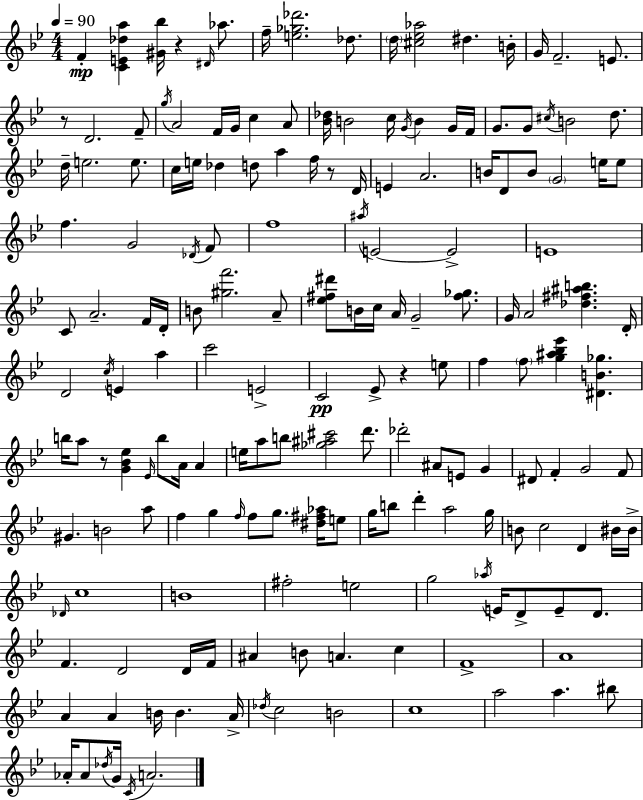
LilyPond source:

{
  \clef treble
  \numericTimeSignature
  \time 4/4
  \key bes \major
  \tempo 4 = 90
  f'4-.\mp <c' e' des'' a''>4 <gis' bes''>16 r4 \grace { dis'16 } aes''8. | f''16-- <e'' ges'' des'''>2. des''8. | \parenthesize d''16 <cis'' ees'' aes''>2 dis''4. b'16-. | g'16 f'2.-- e'8. | \break r8 d'2. f'8-- | \acciaccatura { g''16 } a'2 f'16 g'16 c''4 a'8 | <bes' des''>16 b'2 c''16 \acciaccatura { g'16 } b'4 g'16 f'16 | g'8. g'8 \acciaccatura { cis''16 } b'2 d''8. | \break d''16-- e''2. e''8. | c''16 e''16 des''4 d''8 a''4 f''16 r8 d'16 | e'4 a'2. | b'16 d'8 b'8 \parenthesize g'2 e''16 e''8 | \break f''4. g'2 \acciaccatura { des'16 } f'8 | f''1 | \acciaccatura { ais''16 } e'2~ e'2-> | e'1 | \break c'8 a'2.-- f'16 d'16-. | b'8 <gis'' f'''>2. a'8-- | <ees'' fis'' dis'''>8 b'16 c''16 a'16 g'2-- <fis'' ges''>8. | g'16 a'2 <des'' fis'' ais'' b''>4. d'16-. | \break d'2 \acciaccatura { c''16 } e'4 a''4 | c'''2 e'2-> | c'2\pp ees'8-> r4 e''8 | f''4 \parenthesize f''8 <g'' ais'' bes'' ees'''>4 <dis' b' ges''>4. | \break b''16 a''8 r8 <g' bes' ees''>4 \grace { ees'16 } b''8 a'16 a'4 | e''16 a''8 b''8 <ges'' ais'' cis'''>2 d'''8. | des'''2-. ais'8 e'8 g'4 | dis'8 f'4-. g'2 f'8 | \break gis'4. b'2 a''8 | f''4 g''4 \grace { f''16 } f''8 g''8. <dis'' fis'' aes''>16 e''8 | g''16 b''8 d'''4-. a''2 g''16 | b'8 c''2 d'4 bis'16 bis'16-> | \break \grace { des'16 } c''1 | b'1 | fis''2-. e''2 | g''2 \acciaccatura { aes''16 } e'16 d'8-> e'8-- d'8. | \break f'4. d'2 d'16 f'16 | ais'4 b'8 a'4. c''4 | f'1-> | a'1 | \break a'4 a'4 b'16 b'4. a'16-> | \acciaccatura { des''16 } c''2 b'2 | c''1 | a''2 a''4. bis''8 | \break aes'16-. aes'8 \acciaccatura { des''16 } g'16 \acciaccatura { c'16 } a'2. | \bar "|."
}